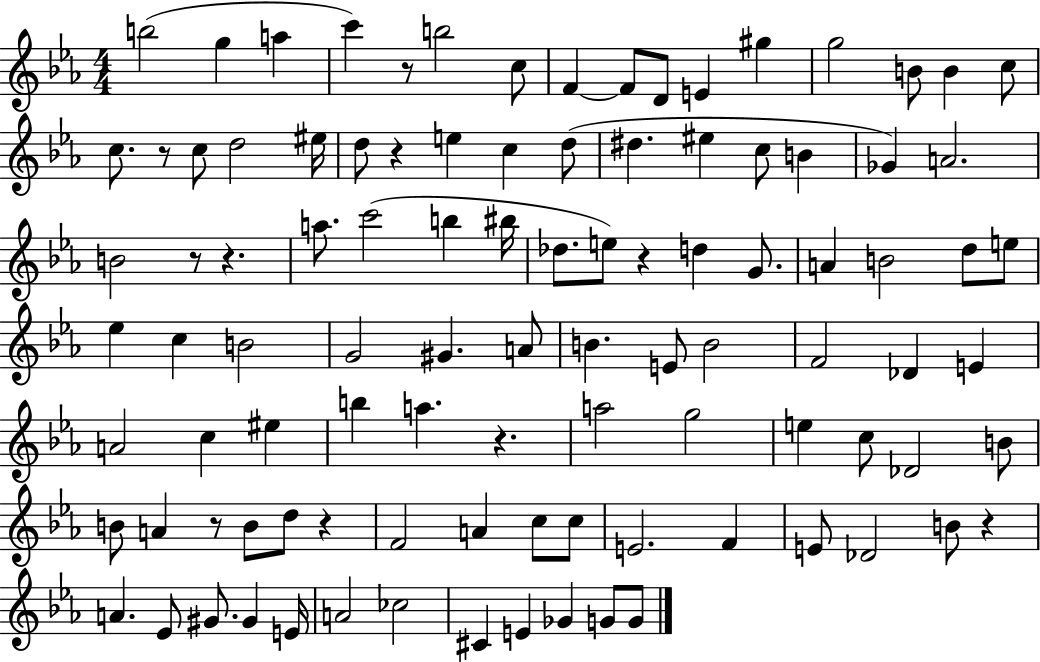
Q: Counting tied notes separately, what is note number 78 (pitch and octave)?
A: B4